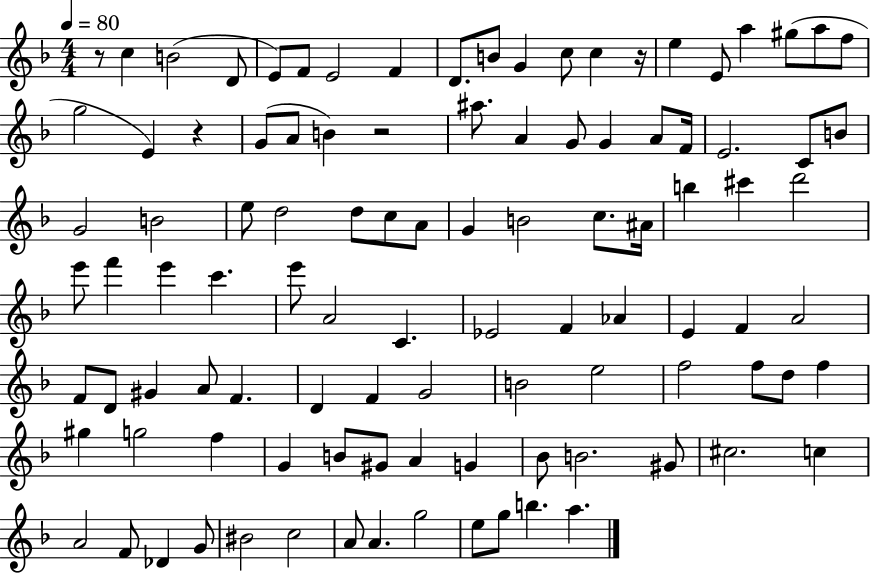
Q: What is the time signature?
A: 4/4